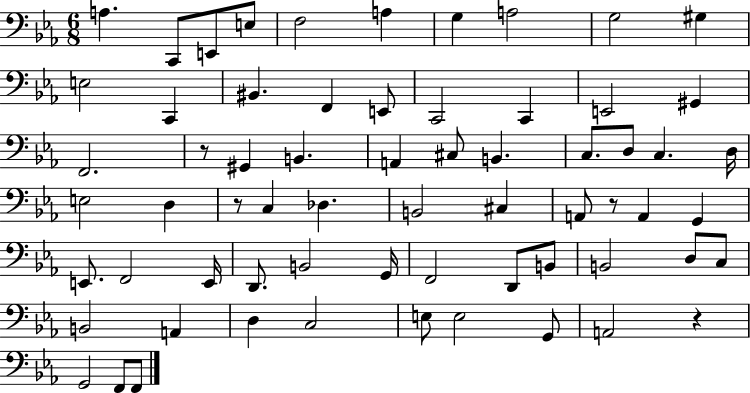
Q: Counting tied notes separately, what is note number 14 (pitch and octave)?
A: F2